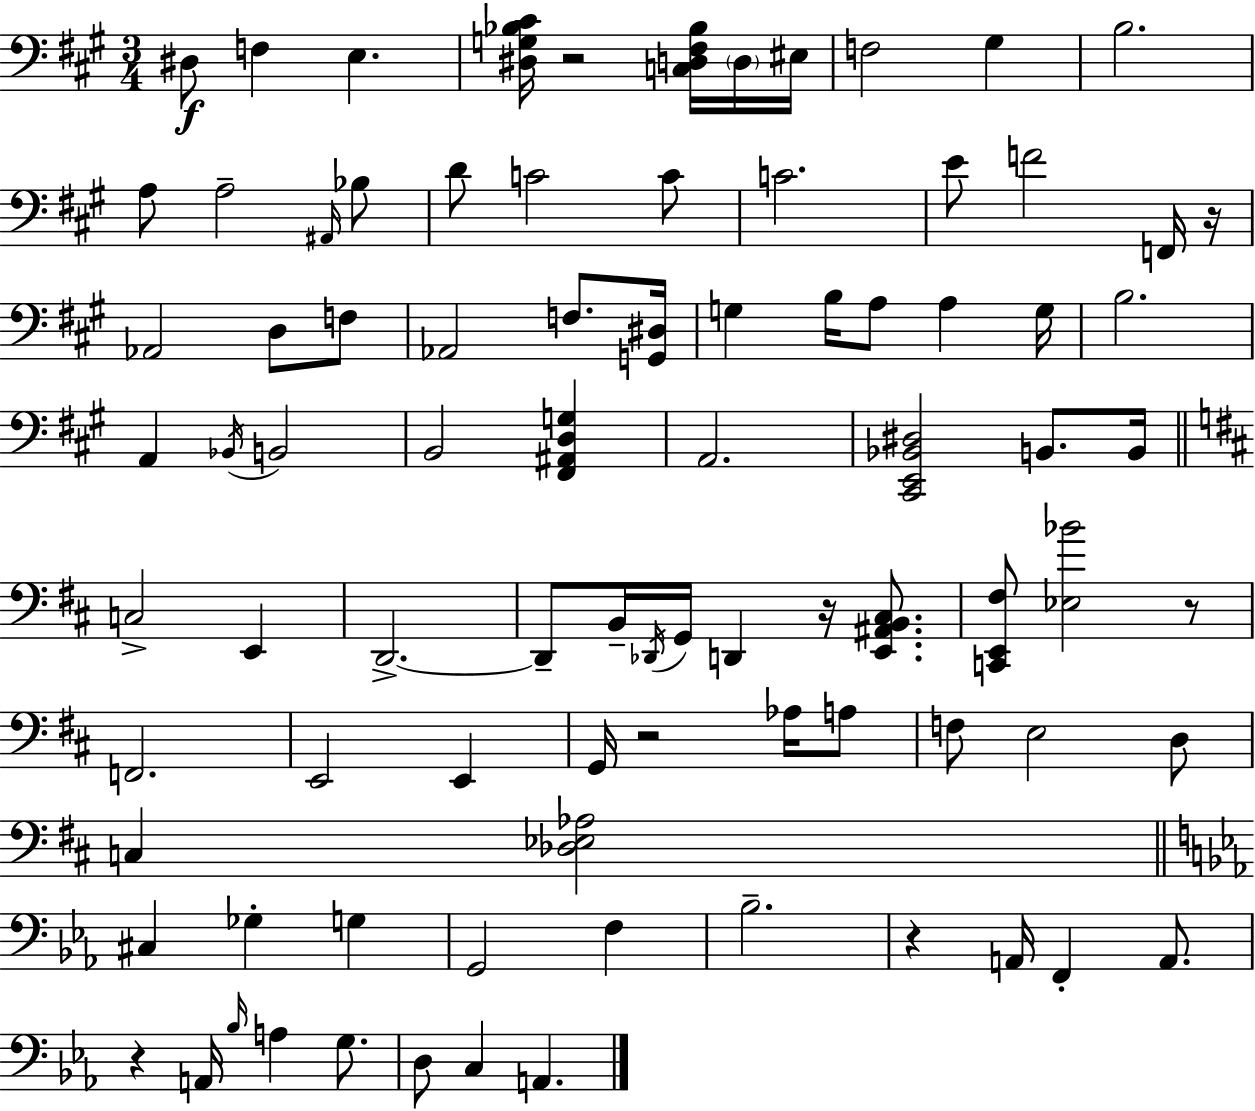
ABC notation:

X:1
T:
M:3/4
L:1/8
K:A clef=bass
!f!^D, =F,2 E,3 | [^D,=G,_B,C]/2 z4 [=C,=D,F,_B,]/2 =D,/2 ^E,/2 | =F,4 G,2 | B,6 |
A, !tenuto!A,4 {^A,,/2} _B, | D =C4 =C | =C6 | E =F4 =F,,/2 z/2 |
_A,,4 D, =F, | _A,,4 =F,3/2 [=G,,^D,]/2 | =G,2 B,/2 A, A,2 =G,/2 | B,6 |
A,,2 {/_B,,/2} =B,,4 | B,,4 [F,,^A,,D,=G,]2 | A,,6 | [C,,E,,_B,,^D,]4 =B,,3/2 =B,,/2 ||
K:Bm clef=bass
!accent!=C,4 E,,2 | !accent!D,,6- | !tenuto!D,, !tenuto!B,,/2 {/_D,,/2} G,,/2 =D,,2 z/2 [E,,^A,,B,,C,]3/2 | [=C,,E,,F,] [_E,_B]4 z |
=F,,6 | E,,4 E,,2 | G,,/2 z4 _A,/2 =A, | =F, E,4 D, |
=C,2 [_D,_E,_A,]4 ||
K:Eb clef=bass
^C,2 ._G,2 =G,2 | G,,4 F,2 | !tenuto!B,6 | z2 =A,,/2 .F,,2 =A,,3/2 |
z2 =A,,/2 {B,/2} =A,2 G,3/2 | D, C,2 =A,,3 |]